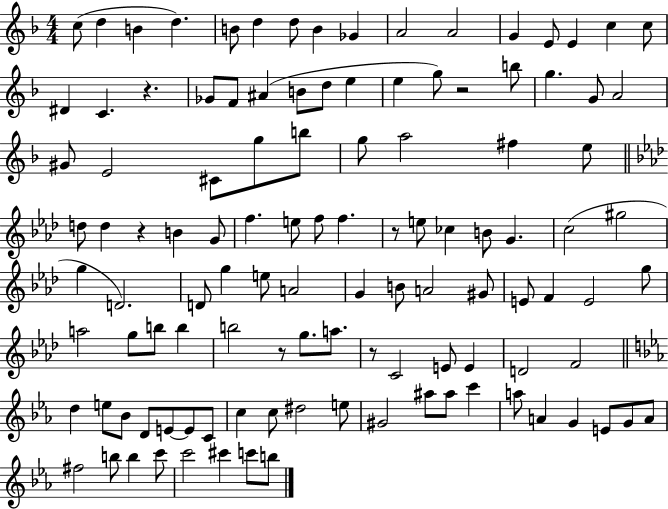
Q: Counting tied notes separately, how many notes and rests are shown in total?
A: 114